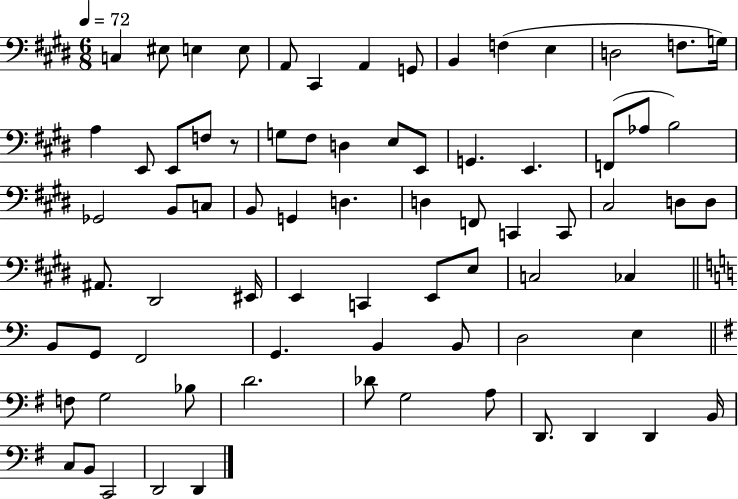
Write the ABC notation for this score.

X:1
T:
M:6/8
L:1/8
Q:1/4=72
K:E clef=bass
=C,2 ^E, =E,2 =E, | A,, C,,2 A,,2 =G,, | B,,2 (=F,2 E,2 | =D,4 =F,3/2 =G,/2) |
A,2 E,, E,, =F, z | =G, F, =D,2 E, E,, | =G,,3 E,,3 | (=F,, _A, B,4) |
_G,,4 B,, =C, | B,, =G,,2 =D,3 | =D,2 =F,, =C,,2 =C,, | C,4 =D, =D, |
^A,,3/2 D,,4 ^E,,/2 | E,,2 =C,,2 E,, E, | =C,4 _C,2 ||
K:C clef=bass
B,, G,, F,,4 | G,,3 B,,2 B,, | D,4 E,2 ||
K:G clef=bass
=F, G,4 _B, | D6 | _D G,4 A, | D,,3/2 D,,2 D,,2 B,,/2 |
C, B,, C,,4 | D,,4 D,,2 |]